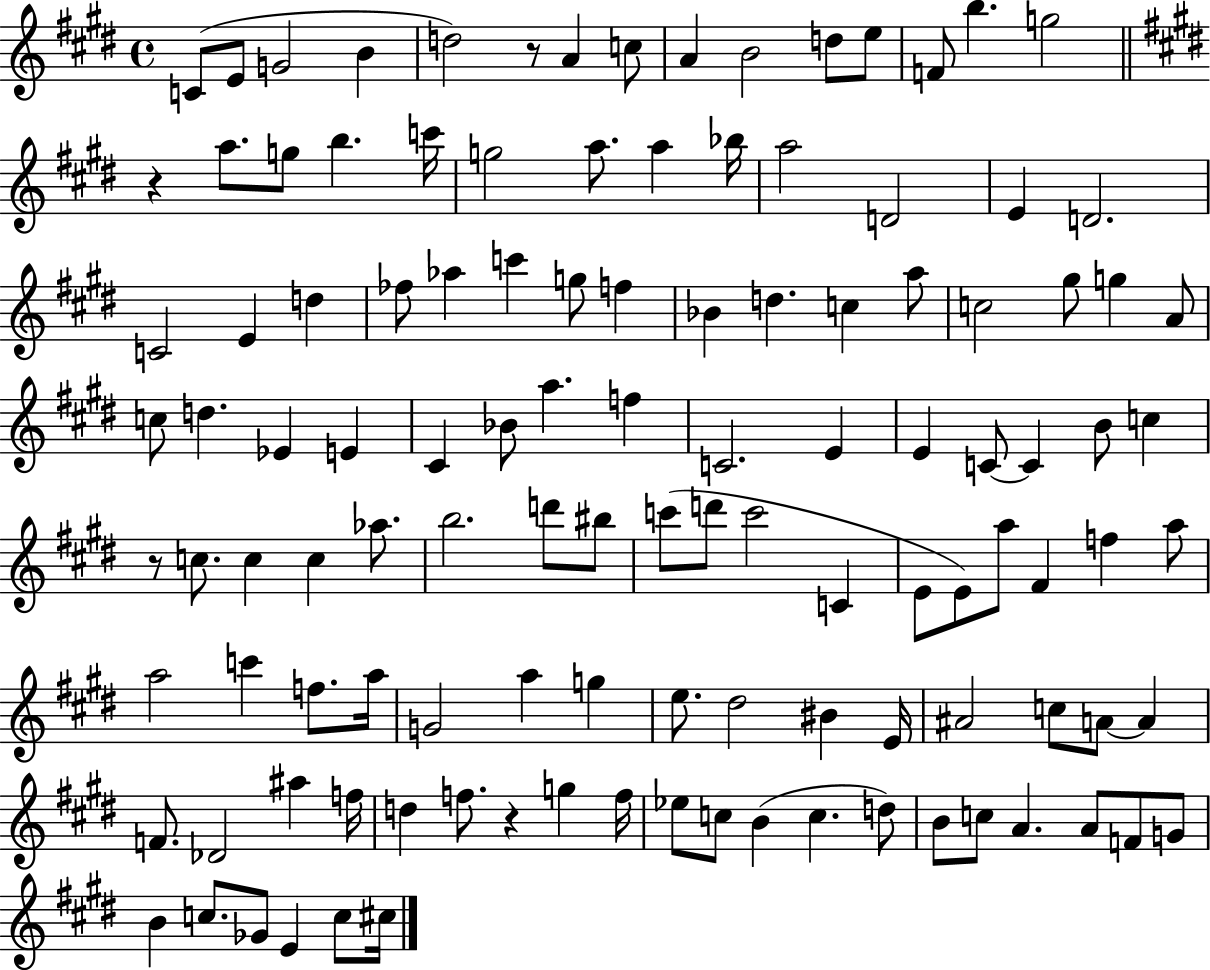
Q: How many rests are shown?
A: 4